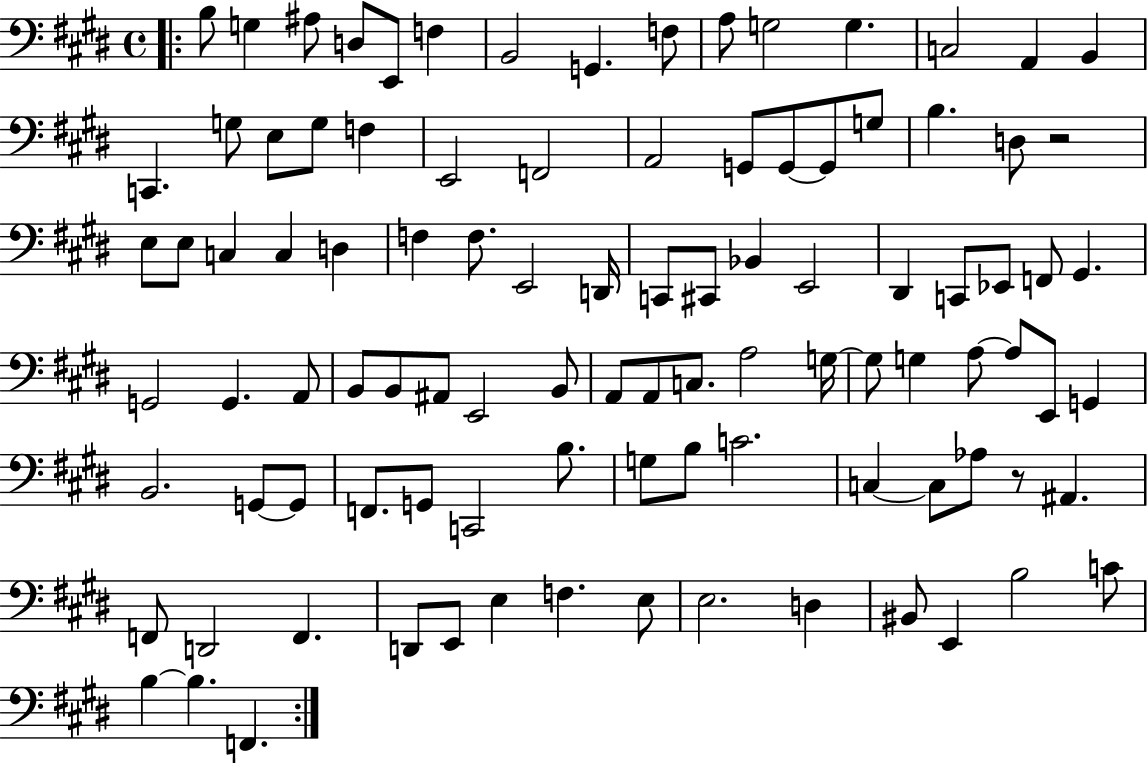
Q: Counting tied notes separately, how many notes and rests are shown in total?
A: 99